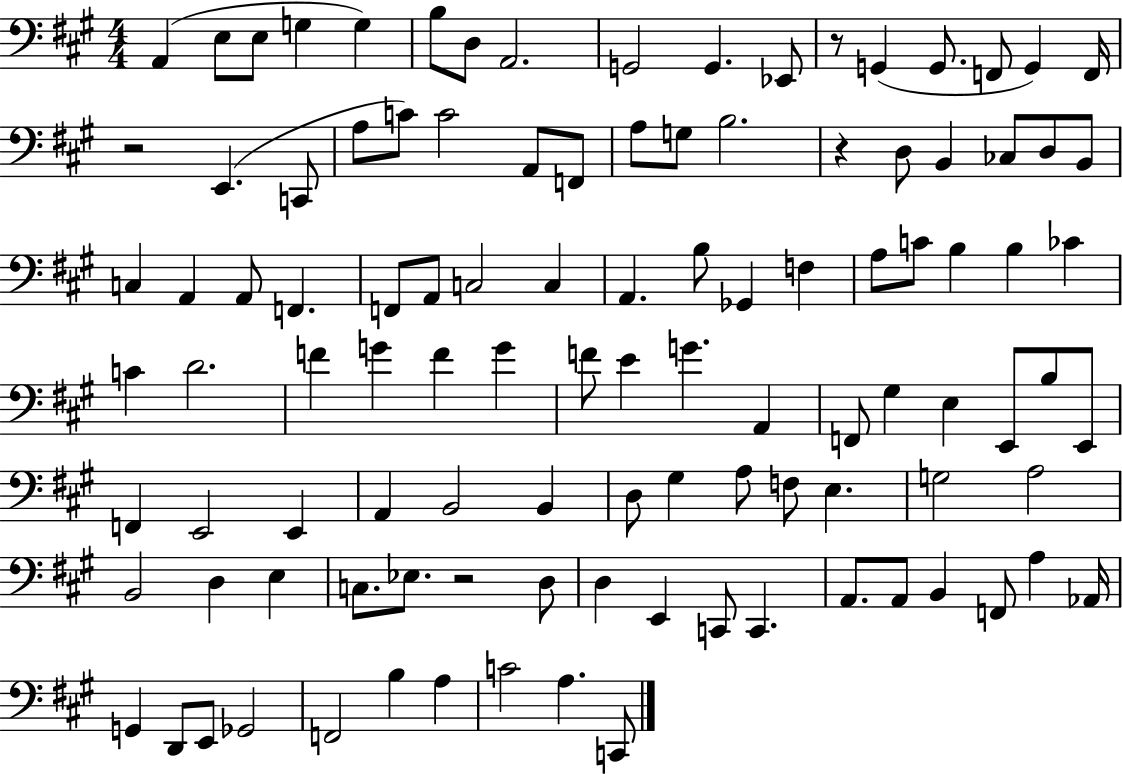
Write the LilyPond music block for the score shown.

{
  \clef bass
  \numericTimeSignature
  \time 4/4
  \key a \major
  a,4( e8 e8 g4 g4) | b8 d8 a,2. | g,2 g,4. ees,8 | r8 g,4( g,8. f,8 g,4) f,16 | \break r2 e,4.( c,8 | a8 c'8) c'2 a,8 f,8 | a8 g8 b2. | r4 d8 b,4 ces8 d8 b,8 | \break c4 a,4 a,8 f,4. | f,8 a,8 c2 c4 | a,4. b8 ges,4 f4 | a8 c'8 b4 b4 ces'4 | \break c'4 d'2. | f'4 g'4 f'4 g'4 | f'8 e'4 g'4. a,4 | f,8 gis4 e4 e,8 b8 e,8 | \break f,4 e,2 e,4 | a,4 b,2 b,4 | d8 gis4 a8 f8 e4. | g2 a2 | \break b,2 d4 e4 | c8. ees8. r2 d8 | d4 e,4 c,8 c,4. | a,8. a,8 b,4 f,8 a4 aes,16 | \break g,4 d,8 e,8 ges,2 | f,2 b4 a4 | c'2 a4. c,8 | \bar "|."
}